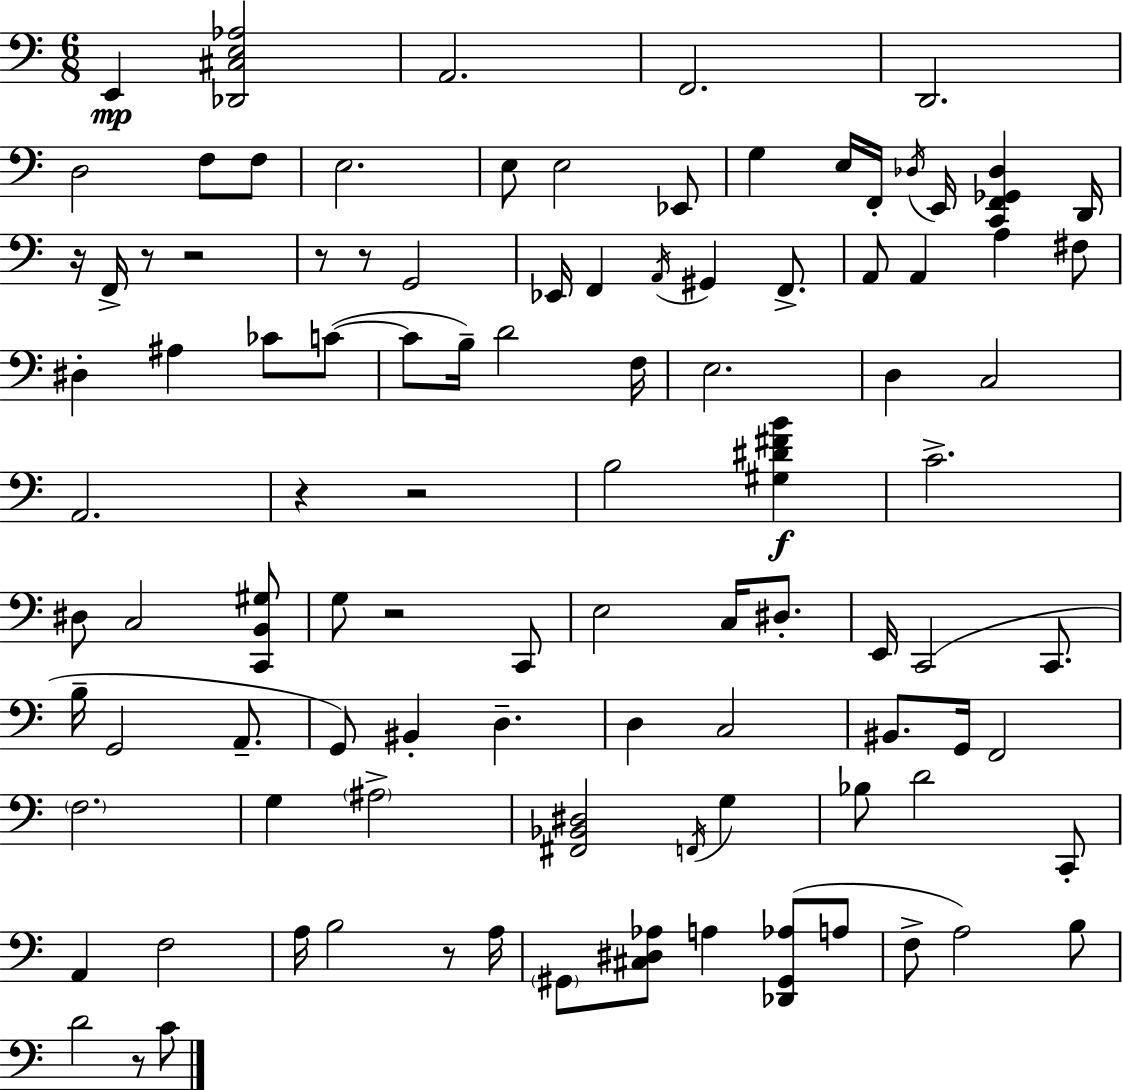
E2/q [Db2,C#3,E3,Ab3]/h A2/h. F2/h. D2/h. D3/h F3/e F3/e E3/h. E3/e E3/h Eb2/e G3/q E3/s F2/s {Db3/s} E2/s [C2,F2,Gb2,Db3]/q D2/s R/s F2/s R/e R/h R/e R/e G2/h Eb2/s F2/q {A2/s} G#2/q F2/e. A2/e A2/q A3/q F#3/e D#3/q A#3/q Cb4/e C4/e C4/e B3/s D4/h F3/s E3/h. D3/q C3/h A2/h. R/q R/h B3/h [G#3,D#4,F#4,B4]/q C4/h. D#3/e C3/h [C2,B2,G#3]/e G3/e R/h C2/e E3/h C3/s D#3/e. E2/s C2/h C2/e. B3/s G2/h A2/e. G2/e B#2/q D3/q. D3/q C3/h B#2/e. G2/s F2/h F3/h. G3/q A#3/h [F#2,Bb2,D#3]/h {F2/s} G3/q Bb3/e D4/h C2/e A2/q F3/h A3/s B3/h R/e A3/s G#2/e [C#3,D#3,Ab3]/e A3/q [Db2,G#2,Ab3]/e A3/e F3/e A3/h B3/e D4/h R/e C4/e